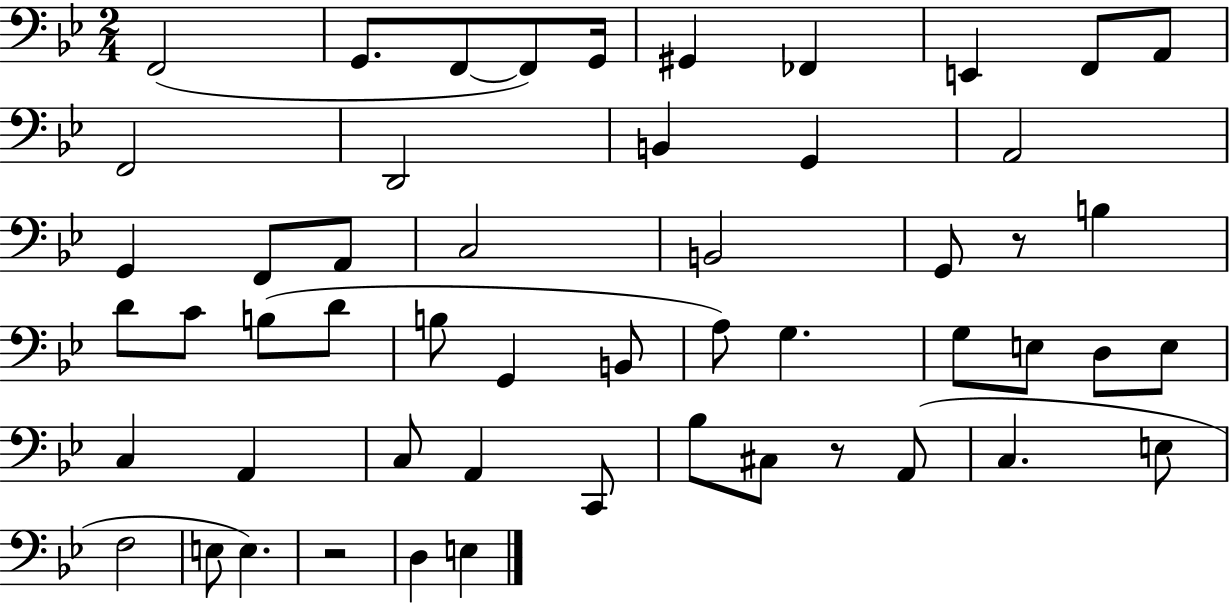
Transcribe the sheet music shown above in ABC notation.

X:1
T:
M:2/4
L:1/8
K:Bb clef=bass
(F,,4 | G,,3/2 F,,- F,,) G,,/2 | ^G,,2 _F,,2 | =E,,2 F,, A,, |
F,,4 | D,,4 | =B,,2 G,,2 | A,,4 |
G,,2 F,, A,, | C,4 | =B,,4 | G,, z =B,2 |
D C (=B, D | =B, G,,2 =B,, | A,) G,3 | G, =E, D, =E, |
C,2 A,,2 | C, A,,2 C,, | B, ^C, z (A,, | C,3 =E, |
F,4 | =E, =E,3) | z4 | D,2 =E,2 |]